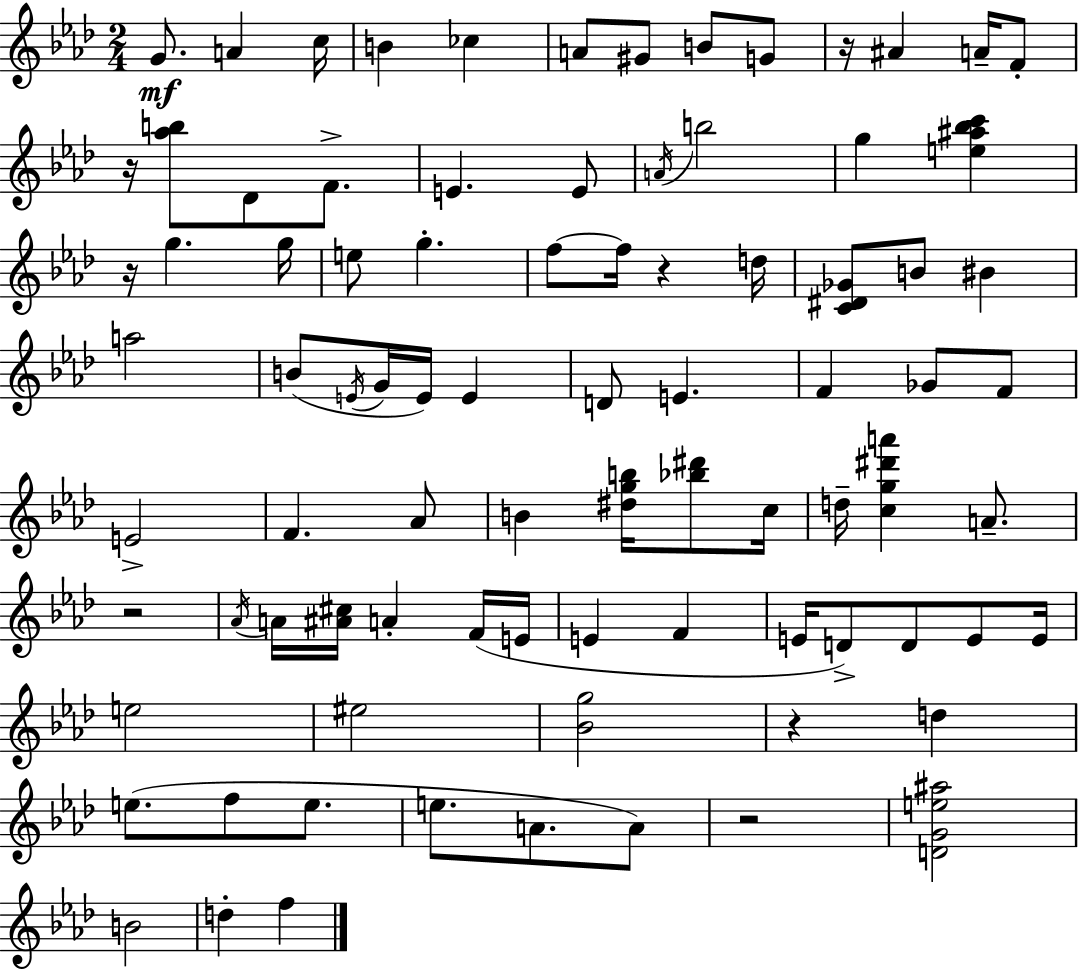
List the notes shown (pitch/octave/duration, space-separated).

G4/e. A4/q C5/s B4/q Cb5/q A4/e G#4/e B4/e G4/e R/s A#4/q A4/s F4/e R/s [Ab5,B5]/e Db4/e F4/e. E4/q. E4/e {A4/s} B5/h G5/q [E5,A#5,Bb5,C6]/q R/s G5/q. G5/s E5/e G5/q. F5/e F5/s R/q D5/s [C4,D#4,Gb4]/e B4/e B#4/q A5/h B4/e {E4/s} G4/s E4/s E4/q D4/e E4/q. F4/q Gb4/e F4/e E4/h F4/q. Ab4/e B4/q [D#5,G5,B5]/s [Bb5,D#6]/e C5/s D5/s [C5,G5,D#6,A6]/q A4/e. R/h {Ab4/s} A4/s [A#4,C#5]/s A4/q F4/s E4/s E4/q F4/q E4/s D4/e D4/e E4/e E4/s E5/h E#5/h [Bb4,G5]/h R/q D5/q E5/e. F5/e E5/e. E5/e. A4/e. A4/e R/h [D4,G4,E5,A#5]/h B4/h D5/q F5/q